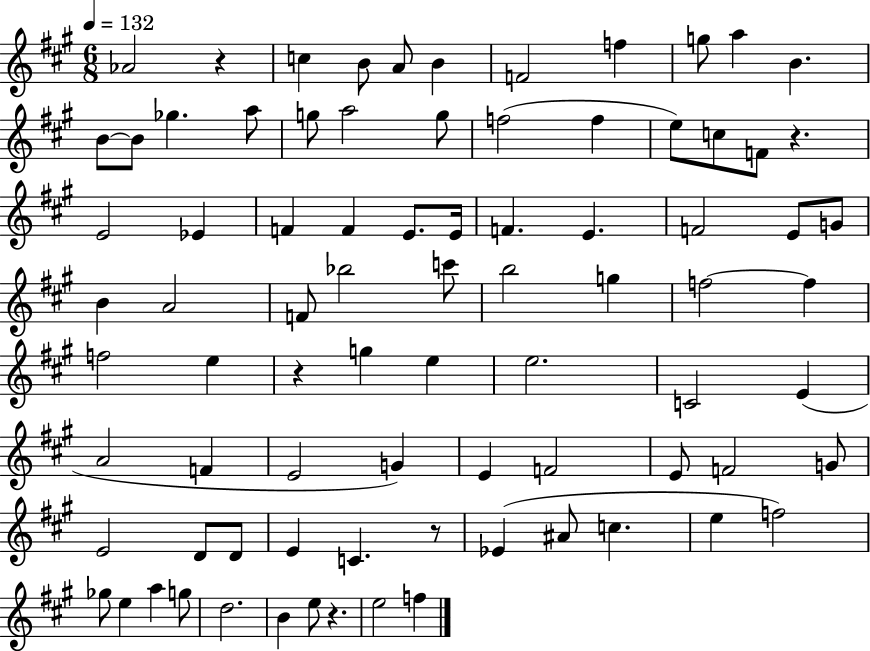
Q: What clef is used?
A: treble